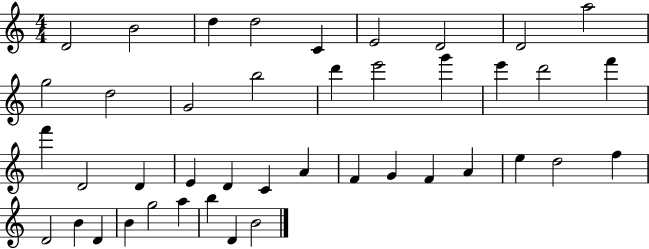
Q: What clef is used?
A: treble